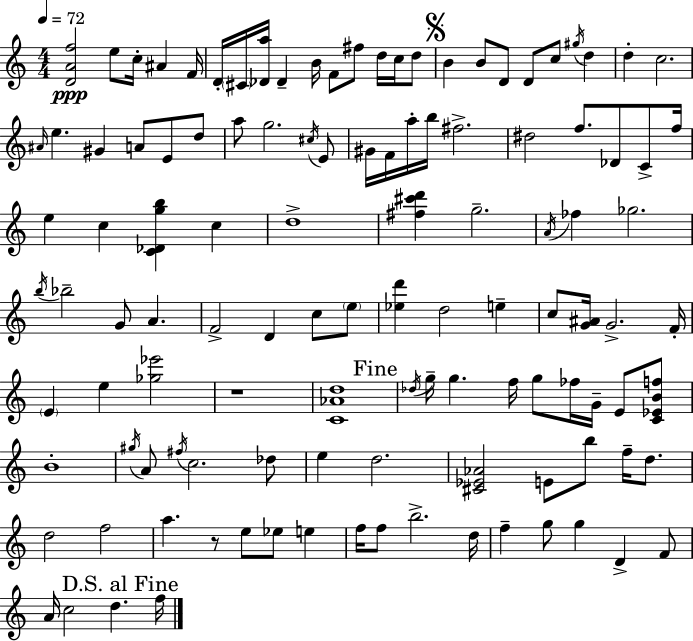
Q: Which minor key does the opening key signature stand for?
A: A minor